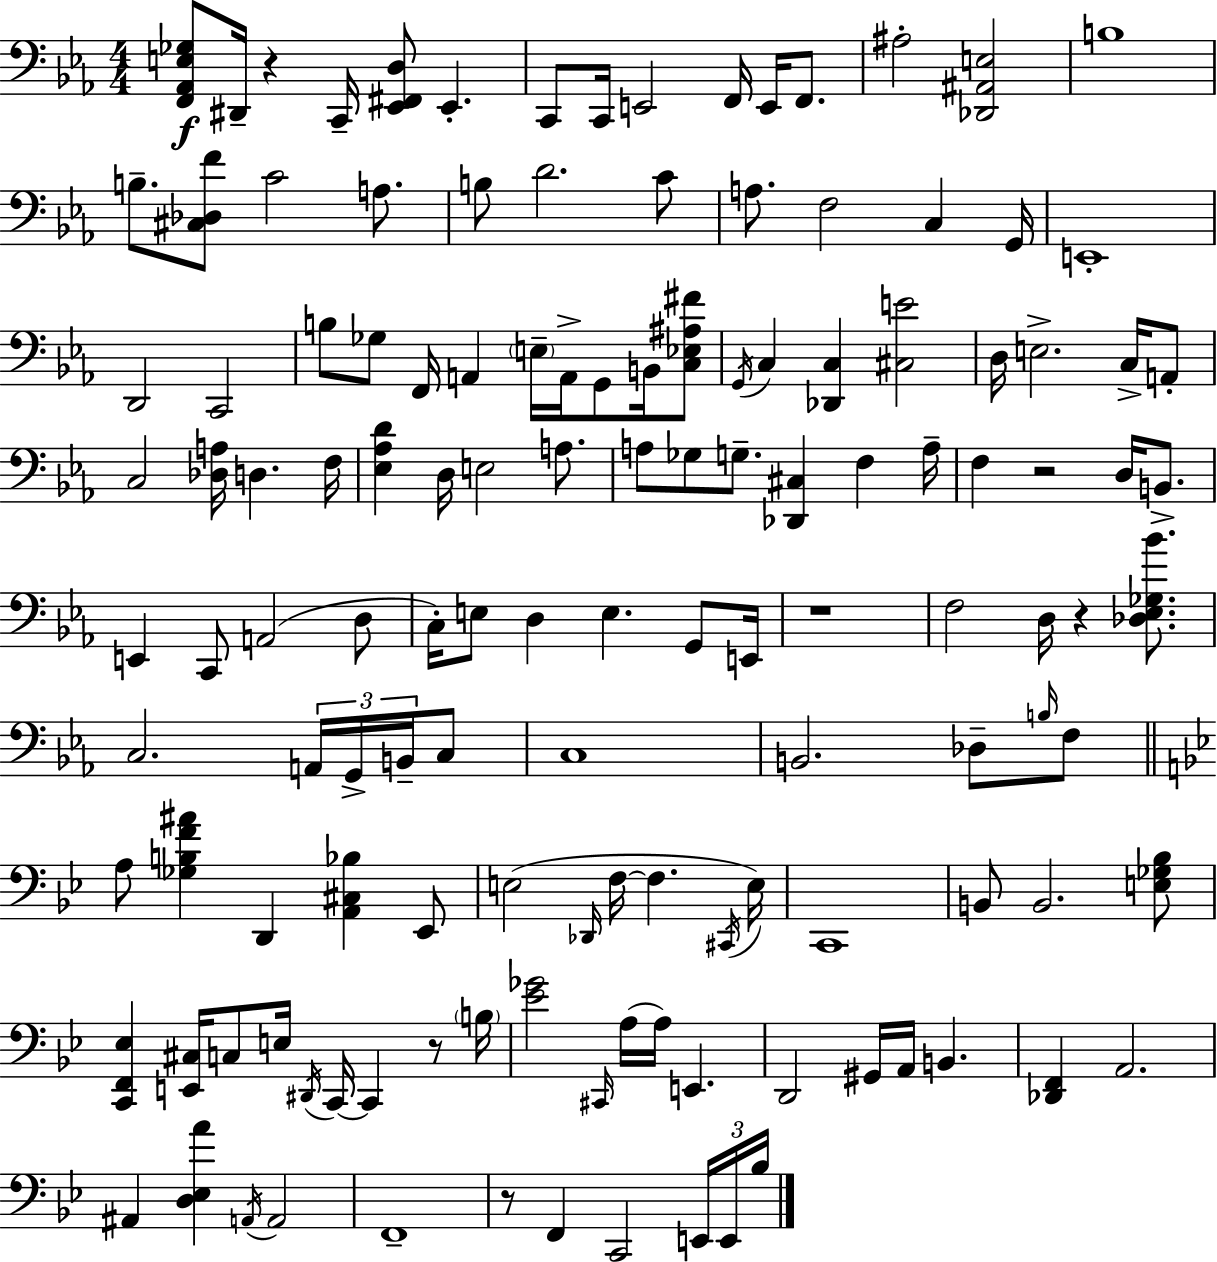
X:1
T:
M:4/4
L:1/8
K:Cm clef=bass
!f![F,,A,,=E,_G,] !tenuto!^D,,/2 z2 !tenuto!C,,/2 [_E,,^F,,=D,] ._E,,3 | C,, C,,/2 =E,,4 F,,/2 =E,,/2 F,,3/2 | .^A,4 [_D,,^A,,=E,]4 | =B,8 |
!tenuto!=B,3/2 [^C,_D,F] =C4 =A,3/2 | =B, D6 C | =A,3/2 F,4 C,2 G,,/2 | .=E,,8 |
D,,4 C,,4 | =B, _G, F,,/2 =A,,2 !tenuto!=E,/2 !accent!=A,,/2 =G,, =B,,/2 [C,_E,^A,^F] | {/G,,/2} C,2 [_D,,C,]2 [^C,=E]4 | D,/2 !accent!=E,6 !accent!C,/2 .=A,, |
C,4 [_D,=A,]/2 =D,3 F,/2 | [E,A,D]2 D,/2 =E,4 =A,3/2 | =A, _G, !tenuto!=G,3/2 [_D,,^C,]2 F,2 !tenuto!=A,/2 | F,2 z4 D,/2 !accent!=B,,3/2 |
=E,,2 C,, (=A,,4 D, | .C,/2) =E, D,2 =E,3 G,, =E,,/2 | z8 | F,4 D,/2 z2 [_D,E,_G,B]3/2 |
C,6 (3=A,,/2 !accent!G,,/2 !tenuto!=B,,/2 C, | C,8 | =B,,6 !tenuto!_D, {=B,/2} F, ||
K:Bb clef=bass
A, [_G,=B,F^A]2 D,,2 [=A,,^C,_B,]2 E,, | (=E,4 {_D,,/2} F,/2- F,3 {/^C,,/2} =E,/2) | C,,8 | =B,, =B,,6 [=E,_G,_B,] |
[C,,F,,E,]2 [=E,,^C,]/2 =C, =E,/2 {/^D,,/2} =C,,/2- =C,,2 z =B,/2 | [E_G]4 {^C,,/2} (A,/2 A,/2) =E,,3 | D,,4 ^G,,/2 A,,/2 =B,,3 | [_D,,F,,]2 A,,6 |
^A,,2 [D,E,=A]2 {/=A,,/2} =A,,4 | !tenuto!F,,8 | z F,,2 C,,4 (3=E,,/2 =E,,/2 B,/2 |]